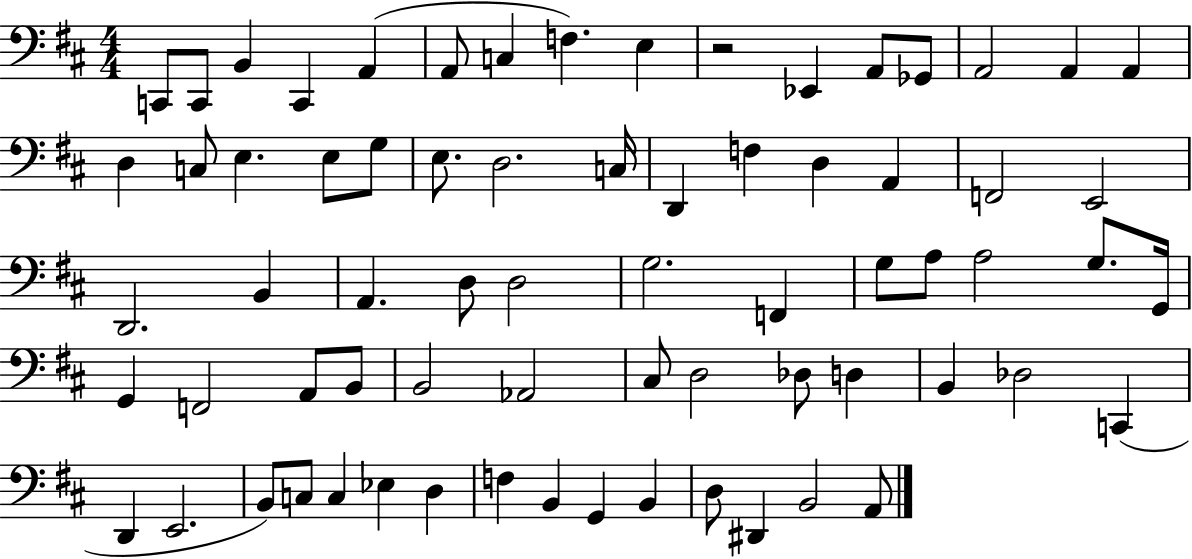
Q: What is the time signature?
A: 4/4